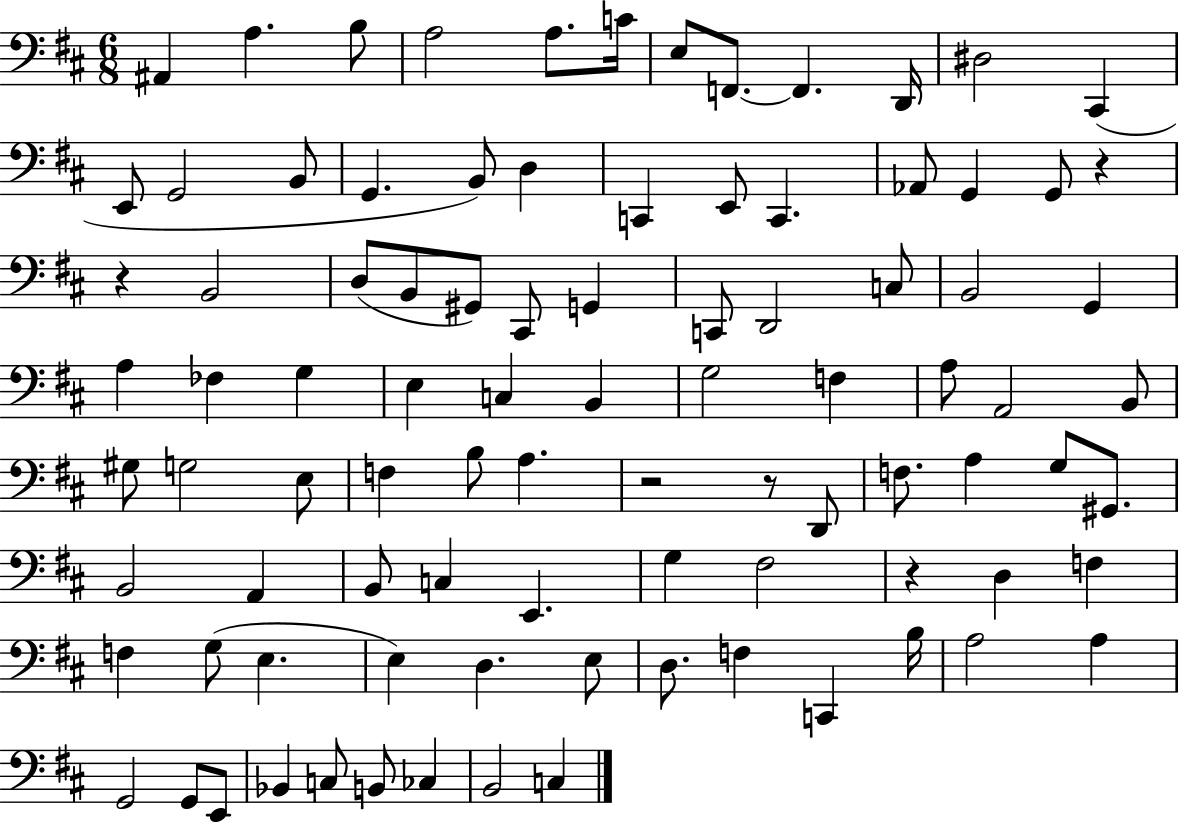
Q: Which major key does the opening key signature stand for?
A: D major